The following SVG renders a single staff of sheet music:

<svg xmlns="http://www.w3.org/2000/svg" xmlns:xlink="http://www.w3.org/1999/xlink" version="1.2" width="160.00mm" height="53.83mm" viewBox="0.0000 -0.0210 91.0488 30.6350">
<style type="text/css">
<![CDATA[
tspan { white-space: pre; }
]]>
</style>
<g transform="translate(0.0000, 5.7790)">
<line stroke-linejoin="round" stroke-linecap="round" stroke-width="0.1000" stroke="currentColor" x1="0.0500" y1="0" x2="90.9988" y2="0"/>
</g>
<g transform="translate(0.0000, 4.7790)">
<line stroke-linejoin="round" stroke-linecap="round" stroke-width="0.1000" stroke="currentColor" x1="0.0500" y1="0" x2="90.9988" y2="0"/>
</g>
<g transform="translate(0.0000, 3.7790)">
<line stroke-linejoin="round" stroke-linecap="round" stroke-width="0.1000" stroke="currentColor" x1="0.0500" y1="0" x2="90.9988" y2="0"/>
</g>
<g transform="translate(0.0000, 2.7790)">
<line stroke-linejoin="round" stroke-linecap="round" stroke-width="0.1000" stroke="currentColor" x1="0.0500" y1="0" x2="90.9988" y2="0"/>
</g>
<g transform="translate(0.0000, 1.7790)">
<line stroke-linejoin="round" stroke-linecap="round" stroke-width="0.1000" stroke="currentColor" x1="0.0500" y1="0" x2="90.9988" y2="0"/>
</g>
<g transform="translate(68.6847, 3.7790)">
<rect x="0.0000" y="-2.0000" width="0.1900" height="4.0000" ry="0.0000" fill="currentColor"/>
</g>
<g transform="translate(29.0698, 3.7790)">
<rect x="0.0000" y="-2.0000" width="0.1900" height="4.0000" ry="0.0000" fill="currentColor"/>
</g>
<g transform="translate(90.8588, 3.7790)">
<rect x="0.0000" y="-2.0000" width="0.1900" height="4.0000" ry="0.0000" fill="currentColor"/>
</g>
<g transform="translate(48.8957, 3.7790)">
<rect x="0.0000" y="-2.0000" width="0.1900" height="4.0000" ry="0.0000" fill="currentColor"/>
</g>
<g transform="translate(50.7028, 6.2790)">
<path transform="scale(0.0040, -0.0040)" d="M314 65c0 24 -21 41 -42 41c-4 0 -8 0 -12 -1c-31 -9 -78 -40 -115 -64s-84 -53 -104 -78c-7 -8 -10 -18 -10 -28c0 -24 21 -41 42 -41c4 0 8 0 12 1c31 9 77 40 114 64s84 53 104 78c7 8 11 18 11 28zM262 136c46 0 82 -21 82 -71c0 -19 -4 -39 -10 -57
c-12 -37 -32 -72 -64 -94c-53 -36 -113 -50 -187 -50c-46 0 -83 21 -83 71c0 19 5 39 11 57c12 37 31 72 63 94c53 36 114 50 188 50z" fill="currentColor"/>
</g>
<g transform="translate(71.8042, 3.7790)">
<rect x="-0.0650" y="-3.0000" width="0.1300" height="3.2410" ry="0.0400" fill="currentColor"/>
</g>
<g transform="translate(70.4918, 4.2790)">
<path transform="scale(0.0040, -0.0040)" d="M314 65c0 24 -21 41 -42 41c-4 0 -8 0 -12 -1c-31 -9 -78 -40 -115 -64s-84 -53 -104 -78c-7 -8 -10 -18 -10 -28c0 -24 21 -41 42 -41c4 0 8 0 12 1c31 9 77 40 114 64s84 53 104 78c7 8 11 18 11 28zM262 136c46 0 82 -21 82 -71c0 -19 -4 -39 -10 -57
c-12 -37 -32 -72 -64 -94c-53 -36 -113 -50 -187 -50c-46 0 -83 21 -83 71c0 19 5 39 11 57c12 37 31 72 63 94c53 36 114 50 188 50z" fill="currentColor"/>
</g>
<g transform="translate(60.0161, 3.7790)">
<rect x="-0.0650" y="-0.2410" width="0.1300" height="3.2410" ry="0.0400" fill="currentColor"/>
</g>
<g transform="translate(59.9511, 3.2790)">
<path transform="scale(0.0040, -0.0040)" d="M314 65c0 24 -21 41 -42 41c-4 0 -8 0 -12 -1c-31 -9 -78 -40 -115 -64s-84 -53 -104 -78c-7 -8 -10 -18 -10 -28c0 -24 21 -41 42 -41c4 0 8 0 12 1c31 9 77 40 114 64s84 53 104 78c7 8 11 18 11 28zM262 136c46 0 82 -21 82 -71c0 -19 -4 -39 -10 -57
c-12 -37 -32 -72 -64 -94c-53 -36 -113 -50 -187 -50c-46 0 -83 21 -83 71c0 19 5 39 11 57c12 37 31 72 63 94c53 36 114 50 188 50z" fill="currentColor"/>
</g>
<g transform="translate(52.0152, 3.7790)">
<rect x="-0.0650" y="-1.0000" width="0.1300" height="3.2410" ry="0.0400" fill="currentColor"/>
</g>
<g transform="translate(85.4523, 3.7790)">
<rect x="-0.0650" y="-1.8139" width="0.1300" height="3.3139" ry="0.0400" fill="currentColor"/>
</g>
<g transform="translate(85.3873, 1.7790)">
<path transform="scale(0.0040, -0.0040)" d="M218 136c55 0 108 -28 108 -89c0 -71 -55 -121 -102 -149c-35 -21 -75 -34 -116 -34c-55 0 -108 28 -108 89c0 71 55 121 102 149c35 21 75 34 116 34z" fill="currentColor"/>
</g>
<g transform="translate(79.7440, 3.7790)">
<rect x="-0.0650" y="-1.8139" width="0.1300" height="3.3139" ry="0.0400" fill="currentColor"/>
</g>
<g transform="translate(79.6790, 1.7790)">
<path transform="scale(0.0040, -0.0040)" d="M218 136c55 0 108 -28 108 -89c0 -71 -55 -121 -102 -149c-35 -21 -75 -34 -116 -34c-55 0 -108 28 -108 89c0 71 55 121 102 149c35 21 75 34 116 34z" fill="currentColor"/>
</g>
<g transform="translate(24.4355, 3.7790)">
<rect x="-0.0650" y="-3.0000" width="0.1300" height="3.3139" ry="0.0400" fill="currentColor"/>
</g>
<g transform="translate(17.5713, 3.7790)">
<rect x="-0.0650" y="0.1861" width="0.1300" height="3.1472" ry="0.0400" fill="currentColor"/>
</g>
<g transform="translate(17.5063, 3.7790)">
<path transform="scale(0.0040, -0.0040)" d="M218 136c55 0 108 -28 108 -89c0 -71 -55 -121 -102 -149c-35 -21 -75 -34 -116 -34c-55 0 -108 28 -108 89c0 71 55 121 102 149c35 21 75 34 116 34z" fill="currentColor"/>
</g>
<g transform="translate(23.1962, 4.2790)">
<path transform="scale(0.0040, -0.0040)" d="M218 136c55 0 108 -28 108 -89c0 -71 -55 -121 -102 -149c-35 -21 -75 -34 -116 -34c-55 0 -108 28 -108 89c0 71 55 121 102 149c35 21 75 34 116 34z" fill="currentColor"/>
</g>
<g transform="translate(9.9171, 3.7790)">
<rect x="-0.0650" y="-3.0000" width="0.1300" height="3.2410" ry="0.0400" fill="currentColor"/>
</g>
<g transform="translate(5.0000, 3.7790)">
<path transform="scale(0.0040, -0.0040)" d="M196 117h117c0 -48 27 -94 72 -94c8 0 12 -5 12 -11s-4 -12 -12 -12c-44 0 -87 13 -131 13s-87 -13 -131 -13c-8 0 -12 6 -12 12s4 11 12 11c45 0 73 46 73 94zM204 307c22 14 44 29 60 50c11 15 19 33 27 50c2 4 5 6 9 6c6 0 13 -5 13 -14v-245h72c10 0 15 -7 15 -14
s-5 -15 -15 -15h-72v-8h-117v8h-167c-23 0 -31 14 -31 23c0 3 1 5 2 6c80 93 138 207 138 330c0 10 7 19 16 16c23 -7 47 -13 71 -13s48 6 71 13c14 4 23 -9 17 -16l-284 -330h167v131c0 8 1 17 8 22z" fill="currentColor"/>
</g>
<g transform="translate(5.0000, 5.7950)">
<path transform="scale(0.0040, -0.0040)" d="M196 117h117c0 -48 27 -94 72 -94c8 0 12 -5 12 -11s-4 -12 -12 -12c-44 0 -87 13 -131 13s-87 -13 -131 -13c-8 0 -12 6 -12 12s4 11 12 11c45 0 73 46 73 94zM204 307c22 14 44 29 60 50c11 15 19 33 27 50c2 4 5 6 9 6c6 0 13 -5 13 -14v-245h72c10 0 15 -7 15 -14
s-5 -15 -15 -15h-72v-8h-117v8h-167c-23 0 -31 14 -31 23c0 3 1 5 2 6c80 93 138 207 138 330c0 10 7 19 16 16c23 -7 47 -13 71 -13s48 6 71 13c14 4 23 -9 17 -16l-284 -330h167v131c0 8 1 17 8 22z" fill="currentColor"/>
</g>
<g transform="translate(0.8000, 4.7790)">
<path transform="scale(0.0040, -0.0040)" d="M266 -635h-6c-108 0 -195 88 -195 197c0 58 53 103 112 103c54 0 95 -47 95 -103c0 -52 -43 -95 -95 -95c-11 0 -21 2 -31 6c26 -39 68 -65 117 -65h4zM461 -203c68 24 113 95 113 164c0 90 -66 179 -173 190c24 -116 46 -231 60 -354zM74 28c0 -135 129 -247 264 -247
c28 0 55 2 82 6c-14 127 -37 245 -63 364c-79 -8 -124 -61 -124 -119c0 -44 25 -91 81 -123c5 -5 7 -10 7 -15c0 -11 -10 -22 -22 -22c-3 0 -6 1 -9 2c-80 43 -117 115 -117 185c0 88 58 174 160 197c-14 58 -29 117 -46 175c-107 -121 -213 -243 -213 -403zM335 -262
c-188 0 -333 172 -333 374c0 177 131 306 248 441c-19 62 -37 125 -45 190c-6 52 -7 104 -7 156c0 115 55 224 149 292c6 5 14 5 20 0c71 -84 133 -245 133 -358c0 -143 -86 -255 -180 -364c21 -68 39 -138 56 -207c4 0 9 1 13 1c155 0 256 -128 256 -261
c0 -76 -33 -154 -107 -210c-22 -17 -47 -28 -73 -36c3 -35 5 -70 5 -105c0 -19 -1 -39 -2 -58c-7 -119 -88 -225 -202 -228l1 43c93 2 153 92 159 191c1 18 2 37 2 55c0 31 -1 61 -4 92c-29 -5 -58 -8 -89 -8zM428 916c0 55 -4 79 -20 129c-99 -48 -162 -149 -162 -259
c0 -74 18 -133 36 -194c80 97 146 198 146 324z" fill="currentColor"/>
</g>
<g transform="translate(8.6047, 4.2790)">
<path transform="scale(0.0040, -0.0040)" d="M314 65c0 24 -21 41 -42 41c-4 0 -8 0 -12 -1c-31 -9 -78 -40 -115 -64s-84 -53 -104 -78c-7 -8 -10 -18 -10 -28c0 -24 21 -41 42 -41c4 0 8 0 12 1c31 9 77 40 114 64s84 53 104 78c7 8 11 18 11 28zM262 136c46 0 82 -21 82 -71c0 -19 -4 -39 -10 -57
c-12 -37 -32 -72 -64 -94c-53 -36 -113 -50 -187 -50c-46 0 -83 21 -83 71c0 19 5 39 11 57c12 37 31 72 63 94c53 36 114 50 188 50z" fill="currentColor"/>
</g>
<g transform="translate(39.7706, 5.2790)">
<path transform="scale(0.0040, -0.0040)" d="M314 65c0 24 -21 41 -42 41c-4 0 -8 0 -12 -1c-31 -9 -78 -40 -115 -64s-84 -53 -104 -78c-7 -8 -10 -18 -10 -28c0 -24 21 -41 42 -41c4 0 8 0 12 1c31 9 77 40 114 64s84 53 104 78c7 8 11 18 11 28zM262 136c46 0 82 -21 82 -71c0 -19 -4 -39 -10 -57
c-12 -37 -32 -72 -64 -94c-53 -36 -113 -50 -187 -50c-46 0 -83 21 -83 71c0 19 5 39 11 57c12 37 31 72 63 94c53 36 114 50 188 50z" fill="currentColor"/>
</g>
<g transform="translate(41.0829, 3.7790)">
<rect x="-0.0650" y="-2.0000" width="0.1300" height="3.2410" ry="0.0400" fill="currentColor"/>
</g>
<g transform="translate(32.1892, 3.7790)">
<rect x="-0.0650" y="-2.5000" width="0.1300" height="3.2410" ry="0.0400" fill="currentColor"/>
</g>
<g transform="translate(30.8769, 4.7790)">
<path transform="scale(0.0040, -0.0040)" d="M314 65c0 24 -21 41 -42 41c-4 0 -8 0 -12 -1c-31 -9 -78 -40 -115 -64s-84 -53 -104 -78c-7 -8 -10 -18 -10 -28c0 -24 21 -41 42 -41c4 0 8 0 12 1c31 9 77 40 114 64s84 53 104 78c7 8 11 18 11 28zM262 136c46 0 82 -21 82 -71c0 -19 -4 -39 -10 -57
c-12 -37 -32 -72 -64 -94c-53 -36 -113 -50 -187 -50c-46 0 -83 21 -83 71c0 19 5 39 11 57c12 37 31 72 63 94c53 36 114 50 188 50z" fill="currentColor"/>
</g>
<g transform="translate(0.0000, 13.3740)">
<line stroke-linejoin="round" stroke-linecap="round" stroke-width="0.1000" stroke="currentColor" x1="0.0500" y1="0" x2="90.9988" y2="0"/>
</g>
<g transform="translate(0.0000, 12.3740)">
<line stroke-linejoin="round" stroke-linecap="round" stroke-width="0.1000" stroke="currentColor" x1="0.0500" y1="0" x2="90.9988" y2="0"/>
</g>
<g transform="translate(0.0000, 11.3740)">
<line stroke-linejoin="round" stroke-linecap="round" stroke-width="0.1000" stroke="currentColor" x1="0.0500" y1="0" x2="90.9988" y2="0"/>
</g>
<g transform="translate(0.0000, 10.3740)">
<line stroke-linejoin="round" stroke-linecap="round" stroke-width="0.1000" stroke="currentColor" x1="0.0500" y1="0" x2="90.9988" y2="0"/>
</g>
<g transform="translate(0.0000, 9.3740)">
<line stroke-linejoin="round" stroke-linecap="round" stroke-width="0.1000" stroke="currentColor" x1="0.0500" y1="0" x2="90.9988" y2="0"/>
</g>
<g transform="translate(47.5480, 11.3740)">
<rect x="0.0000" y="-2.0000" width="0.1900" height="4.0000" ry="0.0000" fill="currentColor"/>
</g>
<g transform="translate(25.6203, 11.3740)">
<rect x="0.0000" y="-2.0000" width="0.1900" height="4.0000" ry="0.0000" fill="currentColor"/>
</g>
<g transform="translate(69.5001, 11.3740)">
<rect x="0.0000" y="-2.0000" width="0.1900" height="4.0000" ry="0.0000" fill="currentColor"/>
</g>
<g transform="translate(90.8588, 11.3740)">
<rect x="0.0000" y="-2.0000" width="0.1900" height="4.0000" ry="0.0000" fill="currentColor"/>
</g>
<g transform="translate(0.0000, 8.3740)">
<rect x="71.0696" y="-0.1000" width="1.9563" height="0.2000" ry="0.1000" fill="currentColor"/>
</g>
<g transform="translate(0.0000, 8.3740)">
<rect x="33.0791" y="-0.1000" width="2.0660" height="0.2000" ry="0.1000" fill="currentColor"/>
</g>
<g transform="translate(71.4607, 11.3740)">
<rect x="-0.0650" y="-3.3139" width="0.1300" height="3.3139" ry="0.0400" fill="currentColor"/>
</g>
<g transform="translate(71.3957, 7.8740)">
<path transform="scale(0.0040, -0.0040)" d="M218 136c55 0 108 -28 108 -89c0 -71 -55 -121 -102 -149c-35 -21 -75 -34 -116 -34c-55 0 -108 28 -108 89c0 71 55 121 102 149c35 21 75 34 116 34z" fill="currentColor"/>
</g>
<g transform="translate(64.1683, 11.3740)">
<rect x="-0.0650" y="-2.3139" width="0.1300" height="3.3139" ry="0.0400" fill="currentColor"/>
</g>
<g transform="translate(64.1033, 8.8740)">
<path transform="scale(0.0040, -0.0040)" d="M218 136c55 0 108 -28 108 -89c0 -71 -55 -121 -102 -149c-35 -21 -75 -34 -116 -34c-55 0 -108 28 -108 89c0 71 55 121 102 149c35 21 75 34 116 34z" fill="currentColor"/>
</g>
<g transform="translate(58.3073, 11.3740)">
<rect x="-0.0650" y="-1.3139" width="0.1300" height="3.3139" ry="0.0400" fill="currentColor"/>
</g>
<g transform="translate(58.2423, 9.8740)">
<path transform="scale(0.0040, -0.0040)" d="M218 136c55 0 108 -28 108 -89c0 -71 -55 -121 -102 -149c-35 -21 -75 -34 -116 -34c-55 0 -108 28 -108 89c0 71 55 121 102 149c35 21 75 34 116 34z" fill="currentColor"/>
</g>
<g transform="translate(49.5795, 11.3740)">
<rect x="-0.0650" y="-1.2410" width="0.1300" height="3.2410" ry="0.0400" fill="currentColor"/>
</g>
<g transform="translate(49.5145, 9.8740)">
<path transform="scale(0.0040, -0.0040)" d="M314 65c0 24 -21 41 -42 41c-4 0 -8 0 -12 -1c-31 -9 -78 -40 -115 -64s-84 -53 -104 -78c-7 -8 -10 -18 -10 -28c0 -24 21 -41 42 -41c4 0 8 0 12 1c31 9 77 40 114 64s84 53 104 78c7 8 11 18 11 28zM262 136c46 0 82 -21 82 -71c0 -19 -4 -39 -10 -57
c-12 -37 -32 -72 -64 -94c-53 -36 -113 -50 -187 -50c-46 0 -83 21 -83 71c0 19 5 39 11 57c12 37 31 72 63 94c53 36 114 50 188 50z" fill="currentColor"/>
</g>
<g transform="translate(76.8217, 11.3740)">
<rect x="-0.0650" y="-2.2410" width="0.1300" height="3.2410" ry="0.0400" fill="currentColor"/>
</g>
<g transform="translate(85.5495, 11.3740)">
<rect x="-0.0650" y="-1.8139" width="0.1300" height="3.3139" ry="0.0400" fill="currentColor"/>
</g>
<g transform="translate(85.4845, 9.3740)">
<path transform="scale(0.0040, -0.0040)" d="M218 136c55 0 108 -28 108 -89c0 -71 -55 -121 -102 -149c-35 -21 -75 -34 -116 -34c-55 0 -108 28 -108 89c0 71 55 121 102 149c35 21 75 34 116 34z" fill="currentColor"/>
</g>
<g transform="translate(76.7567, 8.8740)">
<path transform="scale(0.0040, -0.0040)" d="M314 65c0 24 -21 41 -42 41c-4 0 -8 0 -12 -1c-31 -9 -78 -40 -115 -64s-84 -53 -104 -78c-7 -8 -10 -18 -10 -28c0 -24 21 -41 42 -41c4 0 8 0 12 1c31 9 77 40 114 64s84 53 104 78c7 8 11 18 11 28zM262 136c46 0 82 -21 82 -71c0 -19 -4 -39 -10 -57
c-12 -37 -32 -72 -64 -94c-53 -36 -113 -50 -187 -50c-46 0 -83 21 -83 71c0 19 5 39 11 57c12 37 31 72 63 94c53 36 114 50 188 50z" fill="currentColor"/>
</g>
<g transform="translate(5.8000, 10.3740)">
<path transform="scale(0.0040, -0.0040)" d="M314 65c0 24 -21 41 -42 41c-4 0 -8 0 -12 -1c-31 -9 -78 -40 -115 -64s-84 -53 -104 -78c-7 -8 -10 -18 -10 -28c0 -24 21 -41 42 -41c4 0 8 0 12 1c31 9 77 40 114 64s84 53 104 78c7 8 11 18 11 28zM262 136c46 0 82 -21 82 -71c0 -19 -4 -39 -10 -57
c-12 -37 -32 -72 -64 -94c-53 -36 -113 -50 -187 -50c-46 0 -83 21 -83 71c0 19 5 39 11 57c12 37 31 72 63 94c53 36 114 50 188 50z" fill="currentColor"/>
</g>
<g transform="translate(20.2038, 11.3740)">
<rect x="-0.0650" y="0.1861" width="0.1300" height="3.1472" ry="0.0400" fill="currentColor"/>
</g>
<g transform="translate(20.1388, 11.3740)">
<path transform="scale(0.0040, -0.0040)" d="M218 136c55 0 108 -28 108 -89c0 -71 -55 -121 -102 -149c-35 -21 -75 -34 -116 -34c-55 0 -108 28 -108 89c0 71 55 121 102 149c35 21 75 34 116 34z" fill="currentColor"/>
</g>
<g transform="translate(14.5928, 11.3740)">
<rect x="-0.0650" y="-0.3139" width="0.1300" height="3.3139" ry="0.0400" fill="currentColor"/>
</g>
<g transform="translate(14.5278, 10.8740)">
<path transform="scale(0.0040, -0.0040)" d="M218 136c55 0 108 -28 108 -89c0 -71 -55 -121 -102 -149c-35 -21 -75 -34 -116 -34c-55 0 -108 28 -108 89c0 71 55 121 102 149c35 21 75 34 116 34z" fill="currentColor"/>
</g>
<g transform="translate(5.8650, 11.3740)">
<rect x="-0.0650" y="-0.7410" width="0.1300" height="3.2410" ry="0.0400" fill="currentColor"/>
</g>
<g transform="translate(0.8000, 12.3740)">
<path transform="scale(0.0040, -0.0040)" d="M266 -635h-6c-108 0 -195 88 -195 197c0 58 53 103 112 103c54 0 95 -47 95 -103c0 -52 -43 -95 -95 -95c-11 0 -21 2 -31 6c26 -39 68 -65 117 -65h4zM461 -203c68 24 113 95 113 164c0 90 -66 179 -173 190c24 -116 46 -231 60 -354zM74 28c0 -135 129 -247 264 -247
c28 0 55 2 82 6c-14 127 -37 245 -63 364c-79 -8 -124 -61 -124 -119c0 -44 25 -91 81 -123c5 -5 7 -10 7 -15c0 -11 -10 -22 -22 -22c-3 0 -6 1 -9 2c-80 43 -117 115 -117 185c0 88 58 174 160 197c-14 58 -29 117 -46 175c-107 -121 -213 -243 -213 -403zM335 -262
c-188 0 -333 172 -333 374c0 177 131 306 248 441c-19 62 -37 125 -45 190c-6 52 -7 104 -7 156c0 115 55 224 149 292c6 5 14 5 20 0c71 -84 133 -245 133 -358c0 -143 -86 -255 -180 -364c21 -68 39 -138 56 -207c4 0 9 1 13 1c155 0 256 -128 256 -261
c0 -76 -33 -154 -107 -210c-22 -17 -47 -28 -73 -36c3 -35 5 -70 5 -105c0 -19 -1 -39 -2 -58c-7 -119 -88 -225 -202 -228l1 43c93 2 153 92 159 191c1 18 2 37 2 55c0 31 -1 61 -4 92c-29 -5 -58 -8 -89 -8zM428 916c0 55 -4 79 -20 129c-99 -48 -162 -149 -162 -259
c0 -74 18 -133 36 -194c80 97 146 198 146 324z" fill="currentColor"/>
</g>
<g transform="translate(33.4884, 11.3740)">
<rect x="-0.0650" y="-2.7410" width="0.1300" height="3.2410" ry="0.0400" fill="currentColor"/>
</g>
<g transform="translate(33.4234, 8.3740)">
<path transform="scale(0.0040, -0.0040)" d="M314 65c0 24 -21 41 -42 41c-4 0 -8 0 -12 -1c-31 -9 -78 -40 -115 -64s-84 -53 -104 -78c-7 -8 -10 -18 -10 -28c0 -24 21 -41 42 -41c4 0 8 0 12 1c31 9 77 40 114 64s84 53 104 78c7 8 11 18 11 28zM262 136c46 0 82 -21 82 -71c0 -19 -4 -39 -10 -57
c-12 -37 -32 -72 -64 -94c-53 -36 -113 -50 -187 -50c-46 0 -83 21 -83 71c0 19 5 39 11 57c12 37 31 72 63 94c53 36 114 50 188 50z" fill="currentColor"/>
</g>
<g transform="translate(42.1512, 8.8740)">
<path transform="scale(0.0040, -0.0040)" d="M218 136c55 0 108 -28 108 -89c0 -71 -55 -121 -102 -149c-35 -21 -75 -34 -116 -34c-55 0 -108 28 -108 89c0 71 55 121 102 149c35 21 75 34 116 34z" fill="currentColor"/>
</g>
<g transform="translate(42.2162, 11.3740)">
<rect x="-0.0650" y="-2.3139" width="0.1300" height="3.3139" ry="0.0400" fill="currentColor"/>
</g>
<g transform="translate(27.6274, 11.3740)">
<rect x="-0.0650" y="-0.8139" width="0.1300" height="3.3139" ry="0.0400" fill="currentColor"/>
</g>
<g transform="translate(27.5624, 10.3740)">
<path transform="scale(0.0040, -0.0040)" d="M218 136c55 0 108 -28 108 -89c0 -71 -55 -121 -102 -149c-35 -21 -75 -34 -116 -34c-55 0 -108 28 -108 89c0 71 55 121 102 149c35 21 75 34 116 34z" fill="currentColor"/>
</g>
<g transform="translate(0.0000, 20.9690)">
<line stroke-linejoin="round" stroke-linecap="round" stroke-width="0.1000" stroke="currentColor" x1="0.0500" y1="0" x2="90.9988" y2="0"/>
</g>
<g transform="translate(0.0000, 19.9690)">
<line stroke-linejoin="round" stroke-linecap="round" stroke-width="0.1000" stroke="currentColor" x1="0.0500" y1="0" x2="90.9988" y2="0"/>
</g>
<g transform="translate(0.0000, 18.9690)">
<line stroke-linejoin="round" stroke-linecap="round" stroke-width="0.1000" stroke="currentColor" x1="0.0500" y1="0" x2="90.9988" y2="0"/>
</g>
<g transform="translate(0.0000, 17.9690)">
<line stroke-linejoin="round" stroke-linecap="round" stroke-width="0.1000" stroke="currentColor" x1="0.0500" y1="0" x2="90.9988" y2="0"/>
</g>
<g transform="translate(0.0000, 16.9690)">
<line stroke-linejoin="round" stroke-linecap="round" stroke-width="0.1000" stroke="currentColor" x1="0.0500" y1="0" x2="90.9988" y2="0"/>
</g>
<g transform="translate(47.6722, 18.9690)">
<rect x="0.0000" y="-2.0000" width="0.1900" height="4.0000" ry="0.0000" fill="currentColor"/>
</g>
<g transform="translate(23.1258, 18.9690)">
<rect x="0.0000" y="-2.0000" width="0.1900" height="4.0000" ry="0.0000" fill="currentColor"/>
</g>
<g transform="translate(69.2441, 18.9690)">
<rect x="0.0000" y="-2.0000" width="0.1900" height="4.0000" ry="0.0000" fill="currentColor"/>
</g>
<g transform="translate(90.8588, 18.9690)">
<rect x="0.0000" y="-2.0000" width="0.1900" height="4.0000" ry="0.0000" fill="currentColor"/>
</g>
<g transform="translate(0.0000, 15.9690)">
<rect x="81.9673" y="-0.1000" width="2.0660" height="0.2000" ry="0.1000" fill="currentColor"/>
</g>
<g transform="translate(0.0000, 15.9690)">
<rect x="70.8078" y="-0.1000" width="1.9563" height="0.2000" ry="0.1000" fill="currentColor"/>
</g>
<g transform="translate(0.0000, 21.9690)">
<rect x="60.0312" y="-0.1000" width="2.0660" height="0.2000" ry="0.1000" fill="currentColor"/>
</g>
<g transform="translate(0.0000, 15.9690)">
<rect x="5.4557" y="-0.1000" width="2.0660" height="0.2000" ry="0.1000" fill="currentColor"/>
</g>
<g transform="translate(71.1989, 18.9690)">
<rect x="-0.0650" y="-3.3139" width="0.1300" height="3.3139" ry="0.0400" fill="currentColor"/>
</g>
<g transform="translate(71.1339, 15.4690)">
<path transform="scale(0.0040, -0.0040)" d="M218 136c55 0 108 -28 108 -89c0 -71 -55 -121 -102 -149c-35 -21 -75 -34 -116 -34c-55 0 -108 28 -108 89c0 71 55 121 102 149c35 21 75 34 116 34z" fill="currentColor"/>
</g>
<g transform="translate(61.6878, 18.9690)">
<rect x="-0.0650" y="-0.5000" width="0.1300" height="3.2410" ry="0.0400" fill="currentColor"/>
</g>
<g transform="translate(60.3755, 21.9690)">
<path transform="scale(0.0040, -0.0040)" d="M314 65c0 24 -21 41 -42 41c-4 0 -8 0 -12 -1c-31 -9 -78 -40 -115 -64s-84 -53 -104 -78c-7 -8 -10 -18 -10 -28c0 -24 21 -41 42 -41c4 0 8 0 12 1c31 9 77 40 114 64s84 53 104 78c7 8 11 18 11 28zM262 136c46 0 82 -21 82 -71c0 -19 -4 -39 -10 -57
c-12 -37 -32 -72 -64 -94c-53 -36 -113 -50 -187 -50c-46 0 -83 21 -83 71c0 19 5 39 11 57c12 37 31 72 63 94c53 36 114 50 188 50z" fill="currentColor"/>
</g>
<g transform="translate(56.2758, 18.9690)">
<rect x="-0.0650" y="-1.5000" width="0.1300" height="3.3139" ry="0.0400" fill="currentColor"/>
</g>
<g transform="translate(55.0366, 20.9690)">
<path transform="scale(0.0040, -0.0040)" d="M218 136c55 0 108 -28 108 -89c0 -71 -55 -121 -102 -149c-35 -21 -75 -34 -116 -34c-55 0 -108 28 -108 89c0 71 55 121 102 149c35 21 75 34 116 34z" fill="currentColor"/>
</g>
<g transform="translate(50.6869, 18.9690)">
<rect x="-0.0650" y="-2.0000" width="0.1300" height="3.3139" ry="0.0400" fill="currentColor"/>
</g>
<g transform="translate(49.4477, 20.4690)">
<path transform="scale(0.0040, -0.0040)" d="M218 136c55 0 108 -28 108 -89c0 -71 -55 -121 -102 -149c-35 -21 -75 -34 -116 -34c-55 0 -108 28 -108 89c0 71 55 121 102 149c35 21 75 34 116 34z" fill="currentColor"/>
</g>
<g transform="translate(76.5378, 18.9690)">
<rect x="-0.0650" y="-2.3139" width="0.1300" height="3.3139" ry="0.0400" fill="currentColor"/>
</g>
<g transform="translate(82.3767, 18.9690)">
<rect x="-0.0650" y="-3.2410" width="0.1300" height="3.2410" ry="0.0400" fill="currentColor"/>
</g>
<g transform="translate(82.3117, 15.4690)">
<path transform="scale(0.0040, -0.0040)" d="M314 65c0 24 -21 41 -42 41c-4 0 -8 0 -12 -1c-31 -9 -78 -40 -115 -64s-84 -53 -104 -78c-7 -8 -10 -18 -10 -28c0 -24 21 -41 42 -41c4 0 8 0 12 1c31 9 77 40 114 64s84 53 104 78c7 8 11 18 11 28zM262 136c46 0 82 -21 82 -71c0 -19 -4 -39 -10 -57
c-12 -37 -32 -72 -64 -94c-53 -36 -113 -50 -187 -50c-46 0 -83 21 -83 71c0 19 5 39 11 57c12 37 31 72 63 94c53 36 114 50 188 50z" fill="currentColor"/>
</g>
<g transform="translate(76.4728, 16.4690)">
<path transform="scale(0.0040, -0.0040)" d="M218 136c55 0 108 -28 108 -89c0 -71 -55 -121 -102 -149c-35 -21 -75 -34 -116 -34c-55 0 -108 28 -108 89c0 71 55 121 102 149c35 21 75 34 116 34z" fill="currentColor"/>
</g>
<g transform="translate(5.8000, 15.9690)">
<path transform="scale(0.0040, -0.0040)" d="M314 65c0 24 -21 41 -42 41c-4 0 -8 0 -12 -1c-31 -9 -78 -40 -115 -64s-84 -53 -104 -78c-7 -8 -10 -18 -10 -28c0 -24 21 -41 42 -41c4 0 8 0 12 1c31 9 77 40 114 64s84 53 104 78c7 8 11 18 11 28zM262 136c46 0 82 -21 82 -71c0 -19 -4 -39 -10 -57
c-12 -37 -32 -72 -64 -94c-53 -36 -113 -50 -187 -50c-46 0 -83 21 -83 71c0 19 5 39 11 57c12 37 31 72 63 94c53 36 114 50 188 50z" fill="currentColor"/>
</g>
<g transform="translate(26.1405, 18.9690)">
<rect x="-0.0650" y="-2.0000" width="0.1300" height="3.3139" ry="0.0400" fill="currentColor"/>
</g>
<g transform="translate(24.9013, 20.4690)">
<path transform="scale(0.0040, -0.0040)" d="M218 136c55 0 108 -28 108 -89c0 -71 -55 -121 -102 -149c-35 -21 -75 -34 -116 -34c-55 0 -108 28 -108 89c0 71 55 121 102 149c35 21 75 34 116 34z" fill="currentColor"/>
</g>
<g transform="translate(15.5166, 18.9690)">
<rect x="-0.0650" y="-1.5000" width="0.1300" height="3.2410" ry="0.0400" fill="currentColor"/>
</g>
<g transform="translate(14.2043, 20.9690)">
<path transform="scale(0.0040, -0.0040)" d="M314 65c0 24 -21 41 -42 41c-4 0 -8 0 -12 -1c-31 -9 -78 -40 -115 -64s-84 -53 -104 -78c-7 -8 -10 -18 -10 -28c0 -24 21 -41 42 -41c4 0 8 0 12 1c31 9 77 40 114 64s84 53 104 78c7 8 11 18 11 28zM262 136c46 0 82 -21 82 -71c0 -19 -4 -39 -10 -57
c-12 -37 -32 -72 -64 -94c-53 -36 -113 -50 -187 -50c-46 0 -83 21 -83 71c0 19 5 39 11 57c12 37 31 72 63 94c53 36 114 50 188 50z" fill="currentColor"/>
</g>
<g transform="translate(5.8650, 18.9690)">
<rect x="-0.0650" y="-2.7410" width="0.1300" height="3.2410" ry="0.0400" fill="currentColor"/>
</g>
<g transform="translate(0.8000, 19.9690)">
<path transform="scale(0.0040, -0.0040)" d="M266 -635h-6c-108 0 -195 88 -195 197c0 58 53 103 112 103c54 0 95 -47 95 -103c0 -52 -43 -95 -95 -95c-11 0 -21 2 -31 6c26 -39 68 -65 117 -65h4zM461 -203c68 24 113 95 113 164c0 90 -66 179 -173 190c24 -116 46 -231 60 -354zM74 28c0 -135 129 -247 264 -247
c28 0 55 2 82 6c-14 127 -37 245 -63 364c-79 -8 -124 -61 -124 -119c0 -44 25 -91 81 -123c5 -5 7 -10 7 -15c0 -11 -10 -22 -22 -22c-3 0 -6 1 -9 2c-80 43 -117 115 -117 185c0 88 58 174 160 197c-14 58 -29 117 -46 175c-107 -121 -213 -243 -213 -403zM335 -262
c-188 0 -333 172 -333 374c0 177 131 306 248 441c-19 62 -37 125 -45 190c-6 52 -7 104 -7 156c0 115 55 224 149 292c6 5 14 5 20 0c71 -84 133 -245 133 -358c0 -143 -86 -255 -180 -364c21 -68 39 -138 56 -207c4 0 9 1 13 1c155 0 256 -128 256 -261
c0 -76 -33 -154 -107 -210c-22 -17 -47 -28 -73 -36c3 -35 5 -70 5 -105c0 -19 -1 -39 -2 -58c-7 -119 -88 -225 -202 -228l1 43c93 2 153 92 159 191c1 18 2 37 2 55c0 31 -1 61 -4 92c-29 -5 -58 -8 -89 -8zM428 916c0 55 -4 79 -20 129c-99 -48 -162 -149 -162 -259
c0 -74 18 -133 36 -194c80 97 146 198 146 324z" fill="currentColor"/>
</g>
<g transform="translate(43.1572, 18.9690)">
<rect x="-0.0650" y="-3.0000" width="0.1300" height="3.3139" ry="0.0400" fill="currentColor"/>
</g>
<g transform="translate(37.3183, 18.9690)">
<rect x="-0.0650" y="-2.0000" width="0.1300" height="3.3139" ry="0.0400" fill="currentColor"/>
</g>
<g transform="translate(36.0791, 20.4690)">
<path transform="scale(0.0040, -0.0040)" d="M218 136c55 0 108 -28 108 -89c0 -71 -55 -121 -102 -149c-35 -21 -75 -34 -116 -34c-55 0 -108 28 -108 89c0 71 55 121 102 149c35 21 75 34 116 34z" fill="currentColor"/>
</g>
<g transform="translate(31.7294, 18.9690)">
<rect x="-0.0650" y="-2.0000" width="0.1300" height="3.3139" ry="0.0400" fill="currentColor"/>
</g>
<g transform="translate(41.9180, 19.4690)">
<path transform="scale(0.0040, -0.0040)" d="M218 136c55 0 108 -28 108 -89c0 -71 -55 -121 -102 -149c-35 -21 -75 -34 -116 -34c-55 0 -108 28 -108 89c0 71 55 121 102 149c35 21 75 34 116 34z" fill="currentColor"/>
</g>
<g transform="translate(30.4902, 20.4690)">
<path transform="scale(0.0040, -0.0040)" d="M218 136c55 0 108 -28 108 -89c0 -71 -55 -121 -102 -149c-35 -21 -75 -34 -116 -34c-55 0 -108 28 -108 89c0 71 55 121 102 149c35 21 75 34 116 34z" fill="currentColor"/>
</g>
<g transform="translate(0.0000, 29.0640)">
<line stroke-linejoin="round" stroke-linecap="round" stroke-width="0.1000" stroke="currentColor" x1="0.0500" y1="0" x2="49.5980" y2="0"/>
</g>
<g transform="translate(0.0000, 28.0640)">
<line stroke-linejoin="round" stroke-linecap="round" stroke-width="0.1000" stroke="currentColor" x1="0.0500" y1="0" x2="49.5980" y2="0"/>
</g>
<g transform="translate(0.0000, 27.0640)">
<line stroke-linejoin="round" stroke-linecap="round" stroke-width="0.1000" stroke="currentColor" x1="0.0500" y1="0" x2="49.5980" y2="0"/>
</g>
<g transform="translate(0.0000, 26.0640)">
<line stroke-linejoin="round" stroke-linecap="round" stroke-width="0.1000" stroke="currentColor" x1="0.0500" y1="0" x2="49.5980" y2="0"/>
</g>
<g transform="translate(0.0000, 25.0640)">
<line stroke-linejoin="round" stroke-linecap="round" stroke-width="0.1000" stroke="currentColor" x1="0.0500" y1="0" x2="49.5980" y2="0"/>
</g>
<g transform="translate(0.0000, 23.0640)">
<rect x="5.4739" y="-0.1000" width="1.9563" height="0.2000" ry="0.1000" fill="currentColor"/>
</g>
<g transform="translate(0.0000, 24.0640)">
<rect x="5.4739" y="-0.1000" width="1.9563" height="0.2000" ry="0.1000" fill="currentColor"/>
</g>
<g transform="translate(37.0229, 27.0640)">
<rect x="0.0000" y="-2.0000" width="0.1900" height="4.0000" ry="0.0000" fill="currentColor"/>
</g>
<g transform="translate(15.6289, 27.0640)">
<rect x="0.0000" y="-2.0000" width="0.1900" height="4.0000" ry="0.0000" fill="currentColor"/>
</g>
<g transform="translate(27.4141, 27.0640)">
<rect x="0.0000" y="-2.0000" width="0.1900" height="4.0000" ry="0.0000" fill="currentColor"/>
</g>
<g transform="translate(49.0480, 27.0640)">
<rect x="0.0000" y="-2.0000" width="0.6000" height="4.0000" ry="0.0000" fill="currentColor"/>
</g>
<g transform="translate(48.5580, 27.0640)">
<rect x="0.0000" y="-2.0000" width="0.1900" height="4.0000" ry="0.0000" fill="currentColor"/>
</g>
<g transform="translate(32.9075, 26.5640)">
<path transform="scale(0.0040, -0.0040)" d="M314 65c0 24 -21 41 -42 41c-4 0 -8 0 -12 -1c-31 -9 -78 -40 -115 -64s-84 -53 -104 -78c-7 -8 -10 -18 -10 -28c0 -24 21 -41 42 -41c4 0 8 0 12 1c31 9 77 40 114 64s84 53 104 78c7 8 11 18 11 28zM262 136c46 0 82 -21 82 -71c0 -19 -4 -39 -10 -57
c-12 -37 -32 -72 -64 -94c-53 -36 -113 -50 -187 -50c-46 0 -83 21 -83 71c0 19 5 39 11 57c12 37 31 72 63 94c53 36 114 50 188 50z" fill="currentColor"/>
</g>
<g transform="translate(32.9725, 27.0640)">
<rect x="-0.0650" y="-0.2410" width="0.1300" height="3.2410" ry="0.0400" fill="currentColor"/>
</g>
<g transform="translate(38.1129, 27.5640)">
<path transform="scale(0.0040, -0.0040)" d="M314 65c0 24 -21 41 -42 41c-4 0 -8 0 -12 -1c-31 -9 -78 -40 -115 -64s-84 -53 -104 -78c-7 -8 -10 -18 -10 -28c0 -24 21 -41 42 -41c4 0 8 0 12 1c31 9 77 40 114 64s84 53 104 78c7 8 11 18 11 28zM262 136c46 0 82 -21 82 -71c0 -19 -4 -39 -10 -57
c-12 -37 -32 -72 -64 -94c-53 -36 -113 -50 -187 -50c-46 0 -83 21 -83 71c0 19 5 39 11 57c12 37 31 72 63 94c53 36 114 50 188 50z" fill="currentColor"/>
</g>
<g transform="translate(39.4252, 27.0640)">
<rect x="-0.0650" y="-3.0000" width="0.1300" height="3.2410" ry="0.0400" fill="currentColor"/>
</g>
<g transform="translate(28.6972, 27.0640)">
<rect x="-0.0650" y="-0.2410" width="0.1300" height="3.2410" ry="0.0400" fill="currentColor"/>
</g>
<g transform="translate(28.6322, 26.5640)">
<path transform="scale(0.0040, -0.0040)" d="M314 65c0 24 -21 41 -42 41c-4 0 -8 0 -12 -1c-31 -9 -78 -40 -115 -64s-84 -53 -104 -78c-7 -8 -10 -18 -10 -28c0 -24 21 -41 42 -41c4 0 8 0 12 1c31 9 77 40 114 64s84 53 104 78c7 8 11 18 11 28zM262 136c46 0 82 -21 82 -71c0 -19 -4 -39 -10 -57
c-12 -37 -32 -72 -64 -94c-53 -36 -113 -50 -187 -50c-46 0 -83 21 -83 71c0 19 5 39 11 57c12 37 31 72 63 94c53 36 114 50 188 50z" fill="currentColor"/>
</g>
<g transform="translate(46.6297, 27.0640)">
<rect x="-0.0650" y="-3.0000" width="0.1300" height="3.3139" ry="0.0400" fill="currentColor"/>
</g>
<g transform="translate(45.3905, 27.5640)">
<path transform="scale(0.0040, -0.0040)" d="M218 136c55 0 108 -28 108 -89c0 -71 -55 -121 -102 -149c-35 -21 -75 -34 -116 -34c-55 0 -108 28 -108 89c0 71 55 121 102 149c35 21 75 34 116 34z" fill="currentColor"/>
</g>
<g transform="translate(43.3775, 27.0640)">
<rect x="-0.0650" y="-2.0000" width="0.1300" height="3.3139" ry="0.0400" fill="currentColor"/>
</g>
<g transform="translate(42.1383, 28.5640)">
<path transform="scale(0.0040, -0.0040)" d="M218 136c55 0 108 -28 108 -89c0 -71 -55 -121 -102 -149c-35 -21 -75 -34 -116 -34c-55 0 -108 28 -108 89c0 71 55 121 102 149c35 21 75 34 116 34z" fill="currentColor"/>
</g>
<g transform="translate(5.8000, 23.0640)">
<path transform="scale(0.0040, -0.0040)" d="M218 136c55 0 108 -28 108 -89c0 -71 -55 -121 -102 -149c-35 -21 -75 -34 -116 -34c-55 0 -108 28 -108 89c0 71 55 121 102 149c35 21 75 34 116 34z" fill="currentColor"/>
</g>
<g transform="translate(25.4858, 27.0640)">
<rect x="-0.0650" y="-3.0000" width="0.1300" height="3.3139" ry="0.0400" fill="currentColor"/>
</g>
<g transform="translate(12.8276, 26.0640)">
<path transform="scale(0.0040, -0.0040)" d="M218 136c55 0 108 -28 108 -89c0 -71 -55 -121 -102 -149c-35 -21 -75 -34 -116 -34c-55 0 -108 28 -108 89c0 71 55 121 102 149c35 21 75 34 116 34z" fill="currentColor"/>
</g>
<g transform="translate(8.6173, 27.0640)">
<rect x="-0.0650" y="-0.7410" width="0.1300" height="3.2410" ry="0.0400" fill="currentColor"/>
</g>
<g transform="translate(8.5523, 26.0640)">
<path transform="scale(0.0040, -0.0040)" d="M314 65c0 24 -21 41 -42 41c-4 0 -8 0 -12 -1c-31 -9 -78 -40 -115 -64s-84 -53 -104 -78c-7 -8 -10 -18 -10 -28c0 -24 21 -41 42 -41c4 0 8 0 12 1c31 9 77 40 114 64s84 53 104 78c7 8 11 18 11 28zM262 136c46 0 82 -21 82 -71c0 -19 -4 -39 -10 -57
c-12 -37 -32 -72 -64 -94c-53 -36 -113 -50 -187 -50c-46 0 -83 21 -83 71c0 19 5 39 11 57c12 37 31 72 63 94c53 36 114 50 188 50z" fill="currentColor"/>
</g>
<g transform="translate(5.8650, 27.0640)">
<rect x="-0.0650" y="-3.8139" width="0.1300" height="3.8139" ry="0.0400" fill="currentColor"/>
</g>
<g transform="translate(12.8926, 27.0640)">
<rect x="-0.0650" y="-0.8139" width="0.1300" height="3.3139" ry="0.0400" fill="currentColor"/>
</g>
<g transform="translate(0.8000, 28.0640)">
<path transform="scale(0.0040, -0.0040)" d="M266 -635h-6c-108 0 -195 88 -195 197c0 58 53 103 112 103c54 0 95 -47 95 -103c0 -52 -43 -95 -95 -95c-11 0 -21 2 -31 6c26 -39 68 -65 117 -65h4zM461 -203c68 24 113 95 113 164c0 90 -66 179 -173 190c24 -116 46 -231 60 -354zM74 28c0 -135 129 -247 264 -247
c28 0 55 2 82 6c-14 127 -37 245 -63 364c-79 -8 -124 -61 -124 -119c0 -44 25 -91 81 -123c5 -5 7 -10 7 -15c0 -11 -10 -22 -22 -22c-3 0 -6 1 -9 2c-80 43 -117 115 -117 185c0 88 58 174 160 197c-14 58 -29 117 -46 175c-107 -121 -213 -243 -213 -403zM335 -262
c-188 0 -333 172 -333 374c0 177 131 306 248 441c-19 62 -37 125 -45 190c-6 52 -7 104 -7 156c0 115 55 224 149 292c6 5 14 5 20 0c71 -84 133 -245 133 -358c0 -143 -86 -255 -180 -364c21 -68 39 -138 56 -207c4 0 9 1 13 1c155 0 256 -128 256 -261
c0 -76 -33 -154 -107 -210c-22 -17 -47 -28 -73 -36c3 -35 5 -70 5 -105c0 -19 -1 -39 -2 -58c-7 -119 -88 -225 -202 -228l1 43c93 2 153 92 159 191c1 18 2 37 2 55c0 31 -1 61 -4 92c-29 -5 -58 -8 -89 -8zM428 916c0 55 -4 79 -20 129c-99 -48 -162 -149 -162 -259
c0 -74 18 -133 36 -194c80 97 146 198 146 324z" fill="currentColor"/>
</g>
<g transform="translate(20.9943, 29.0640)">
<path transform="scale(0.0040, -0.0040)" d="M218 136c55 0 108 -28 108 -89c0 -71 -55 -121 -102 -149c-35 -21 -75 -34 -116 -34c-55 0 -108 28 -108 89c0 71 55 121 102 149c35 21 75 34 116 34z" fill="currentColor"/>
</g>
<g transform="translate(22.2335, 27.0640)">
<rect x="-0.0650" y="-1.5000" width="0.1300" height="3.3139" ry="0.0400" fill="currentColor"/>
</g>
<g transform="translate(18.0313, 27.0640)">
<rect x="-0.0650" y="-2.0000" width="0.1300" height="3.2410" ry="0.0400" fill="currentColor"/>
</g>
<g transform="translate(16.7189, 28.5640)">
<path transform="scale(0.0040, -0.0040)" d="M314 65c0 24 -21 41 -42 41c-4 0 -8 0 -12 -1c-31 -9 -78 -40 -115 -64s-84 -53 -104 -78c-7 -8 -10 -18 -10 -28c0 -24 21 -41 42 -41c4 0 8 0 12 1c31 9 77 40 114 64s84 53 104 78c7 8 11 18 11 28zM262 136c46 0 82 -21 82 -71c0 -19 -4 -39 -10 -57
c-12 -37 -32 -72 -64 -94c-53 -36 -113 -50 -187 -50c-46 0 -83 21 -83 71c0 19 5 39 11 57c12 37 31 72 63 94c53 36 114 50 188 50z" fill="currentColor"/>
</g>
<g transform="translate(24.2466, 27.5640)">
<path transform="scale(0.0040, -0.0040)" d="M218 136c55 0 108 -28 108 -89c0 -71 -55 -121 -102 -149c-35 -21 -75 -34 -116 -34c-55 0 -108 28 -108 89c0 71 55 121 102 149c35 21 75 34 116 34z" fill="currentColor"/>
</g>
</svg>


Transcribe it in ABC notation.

X:1
T:
M:4/4
L:1/8
K:C
A4 B2 A2 | G4 F4 | D4 c4 | A4 f2 f2 |
d4 c2 B2 | d2 a4 g2 | e4 e2 g2 | b2 g4 f2 |
a4 E4 | F2 F2 F2 A2 | F2 E2 C4 | b2 g2 b4 |
c'2 d4 d2 | F4 E2 A2 | c4 c4 | A4 F2 A2 |]